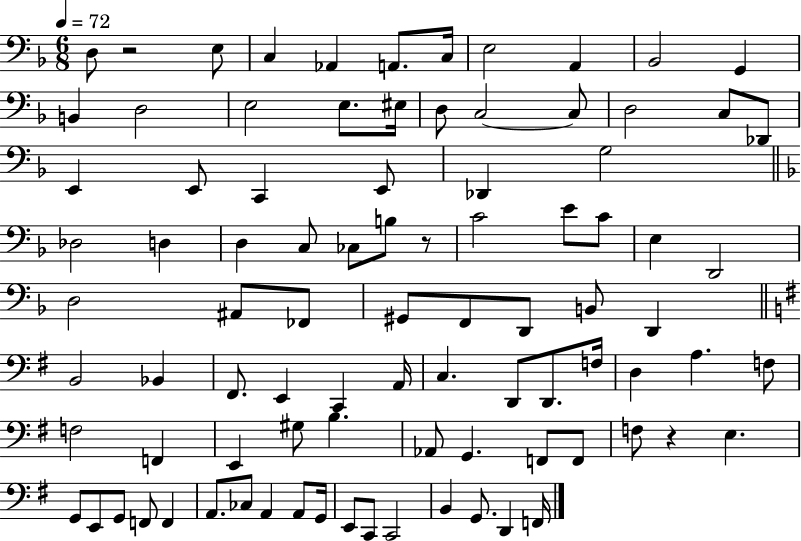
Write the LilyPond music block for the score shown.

{
  \clef bass
  \numericTimeSignature
  \time 6/8
  \key f \major
  \tempo 4 = 72
  d8 r2 e8 | c4 aes,4 a,8. c16 | e2 a,4 | bes,2 g,4 | \break b,4 d2 | e2 e8. eis16 | d8 c2~ c8 | d2 c8 des,8 | \break e,4 e,8 c,4 e,8 | des,4 g2 | \bar "||" \break \key d \minor des2 d4 | d4 c8 ces8 b8 r8 | c'2 e'8 c'8 | e4 d,2 | \break d2 ais,8 fes,8 | gis,8 f,8 d,8 b,8 d,4 | \bar "||" \break \key e \minor b,2 bes,4 | fis,8. e,4 c,4 a,16 | c4. d,8 d,8. f16 | d4 a4. f8 | \break f2 f,4 | e,4 gis8 b4. | aes,8 g,4. f,8 f,8 | f8 r4 e4. | \break g,8 e,8 g,8 f,8 f,4 | a,8. ces8 a,4 a,8 g,16 | e,8 c,8 c,2 | b,4 g,8. d,4 f,16 | \break \bar "|."
}